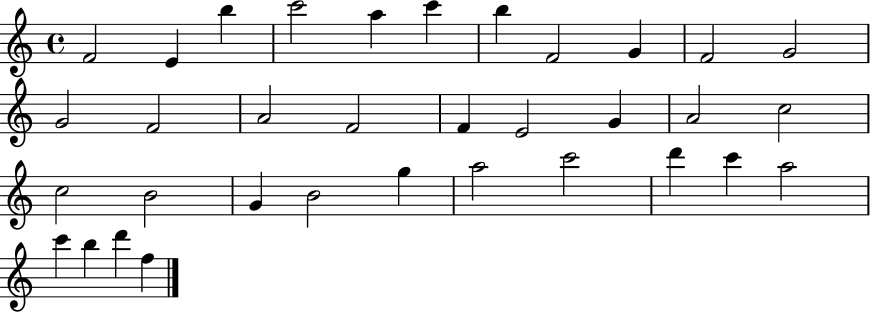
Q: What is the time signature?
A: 4/4